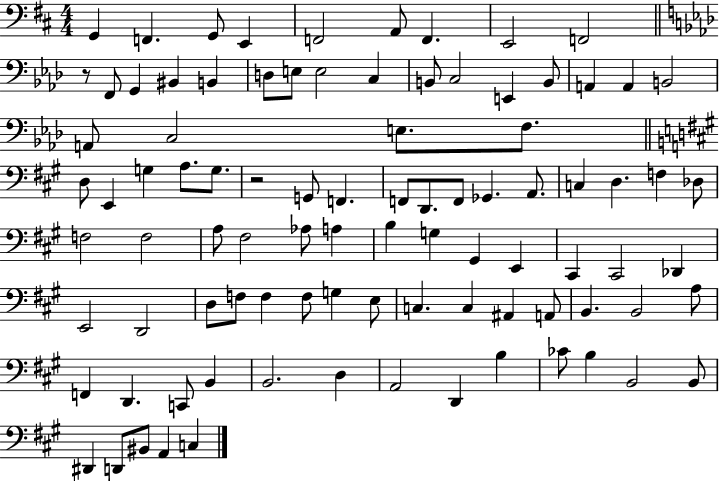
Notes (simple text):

G2/q F2/q. G2/e E2/q F2/h A2/e F2/q. E2/h F2/h R/e F2/e G2/q B#2/q B2/q D3/e E3/e E3/h C3/q B2/e C3/h E2/q B2/e A2/q A2/q B2/h A2/e C3/h E3/e. F3/e. D3/e E2/q G3/q A3/e. G3/e. R/h G2/e F2/q. F2/e D2/e. F2/e Gb2/q. A2/e. C3/q D3/q. F3/q Db3/e F3/h F3/h A3/e F#3/h Ab3/e A3/q B3/q G3/q G#2/q E2/q C#2/q C#2/h Db2/q E2/h D2/h D3/e F3/e F3/q F3/e G3/q E3/e C3/q. C3/q A#2/q A2/e B2/q. B2/h A3/e F2/q D2/q. C2/e B2/q B2/h. D3/q A2/h D2/q B3/q Cb4/e B3/q B2/h B2/e D#2/q D2/e B#2/e A2/q C3/q